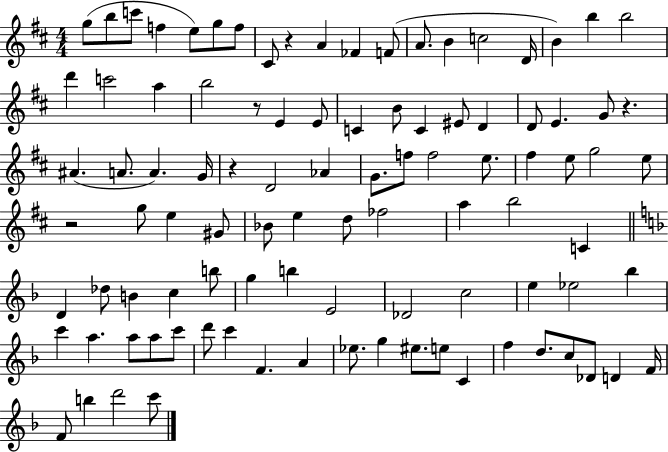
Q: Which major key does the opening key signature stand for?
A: D major